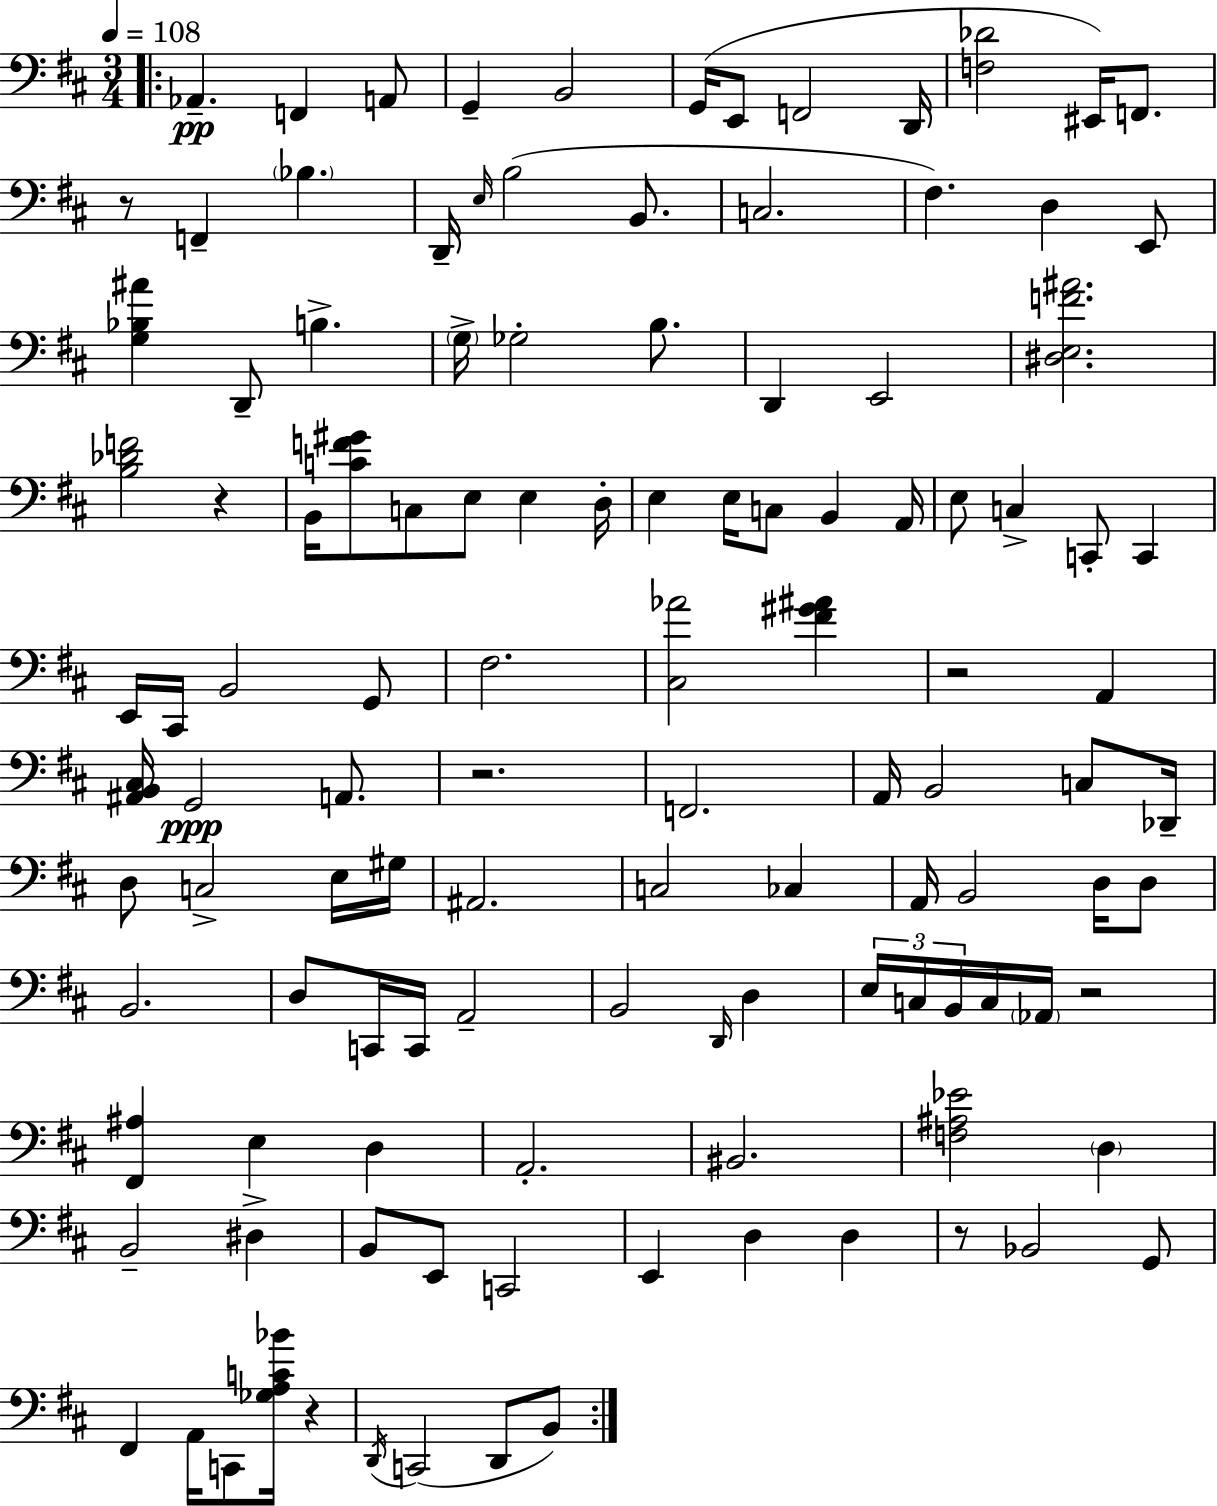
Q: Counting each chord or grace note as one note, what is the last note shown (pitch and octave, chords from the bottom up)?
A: B2